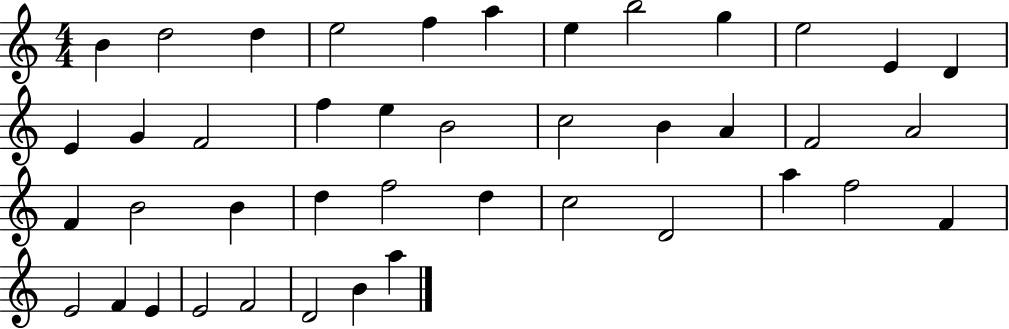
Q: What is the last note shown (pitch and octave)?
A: A5